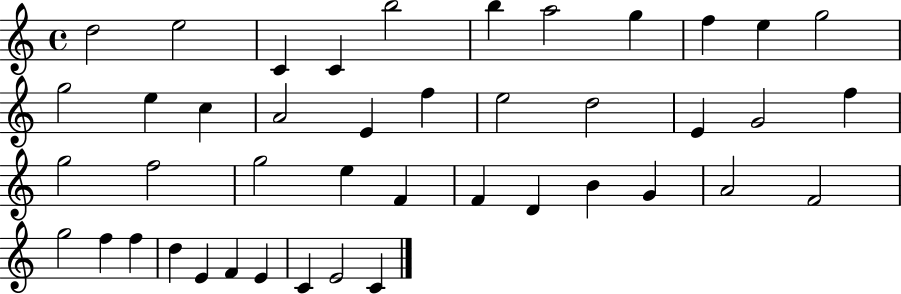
{
  \clef treble
  \time 4/4
  \defaultTimeSignature
  \key c \major
  d''2 e''2 | c'4 c'4 b''2 | b''4 a''2 g''4 | f''4 e''4 g''2 | \break g''2 e''4 c''4 | a'2 e'4 f''4 | e''2 d''2 | e'4 g'2 f''4 | \break g''2 f''2 | g''2 e''4 f'4 | f'4 d'4 b'4 g'4 | a'2 f'2 | \break g''2 f''4 f''4 | d''4 e'4 f'4 e'4 | c'4 e'2 c'4 | \bar "|."
}